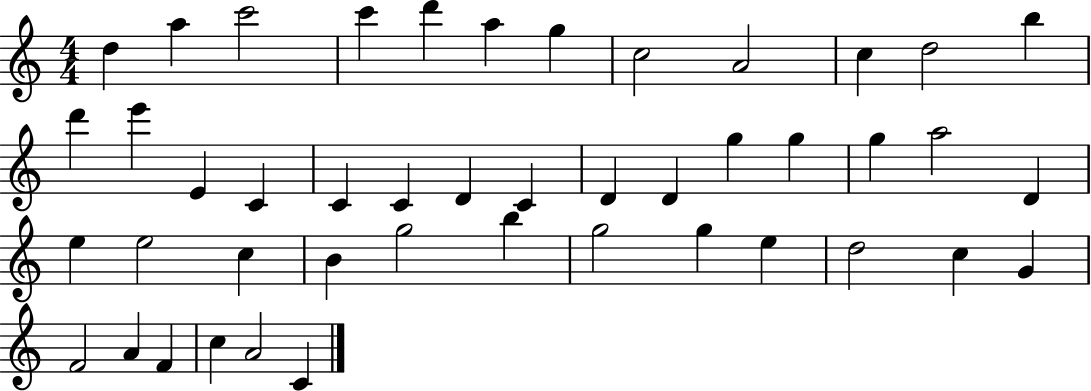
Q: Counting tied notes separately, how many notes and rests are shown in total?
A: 45